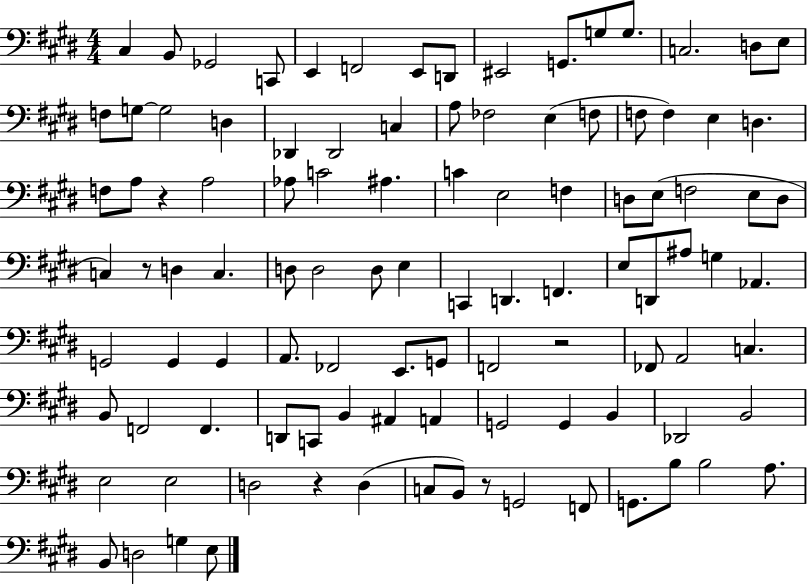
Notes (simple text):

C#3/q B2/e Gb2/h C2/e E2/q F2/h E2/e D2/e E#2/h G2/e. G3/e G3/e. C3/h. D3/e E3/e F3/e G3/e G3/h D3/q Db2/q Db2/h C3/q A3/e Fb3/h E3/q F3/e F3/e F3/q E3/q D3/q. F3/e A3/e R/q A3/h Ab3/e C4/h A#3/q. C4/q E3/h F3/q D3/e E3/e F3/h E3/e D3/e C3/q R/e D3/q C3/q. D3/e D3/h D3/e E3/q C2/q D2/q. F2/q. E3/e D2/e A#3/e G3/q Ab2/q. G2/h G2/q G2/q A2/e. Fb2/h E2/e. G2/e F2/h R/h Fb2/e A2/h C3/q. B2/e F2/h F2/q. D2/e C2/e B2/q A#2/q A2/q G2/h G2/q B2/q Db2/h B2/h E3/h E3/h D3/h R/q D3/q C3/e B2/e R/e G2/h F2/e G2/e. B3/e B3/h A3/e. B2/e D3/h G3/q E3/e